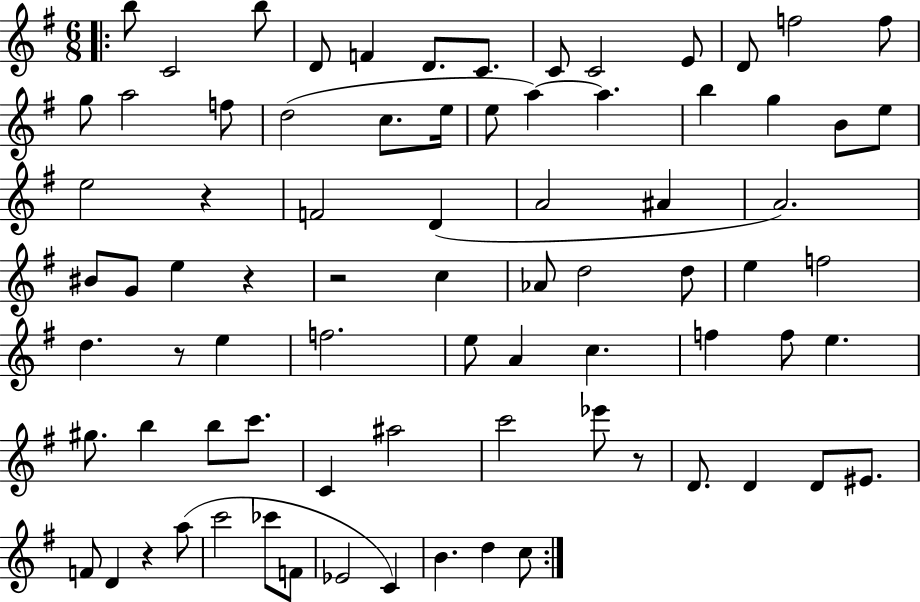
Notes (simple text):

B5/e C4/h B5/e D4/e F4/q D4/e. C4/e. C4/e C4/h E4/e D4/e F5/h F5/e G5/e A5/h F5/e D5/h C5/e. E5/s E5/e A5/q A5/q. B5/q G5/q B4/e E5/e E5/h R/q F4/h D4/q A4/h A#4/q A4/h. B#4/e G4/e E5/q R/q R/h C5/q Ab4/e D5/h D5/e E5/q F5/h D5/q. R/e E5/q F5/h. E5/e A4/q C5/q. F5/q F5/e E5/q. G#5/e. B5/q B5/e C6/e. C4/q A#5/h C6/h Eb6/e R/e D4/e. D4/q D4/e E#4/e. F4/e D4/q R/q A5/e C6/h Cb6/e F4/e Eb4/h C4/q B4/q. D5/q C5/e